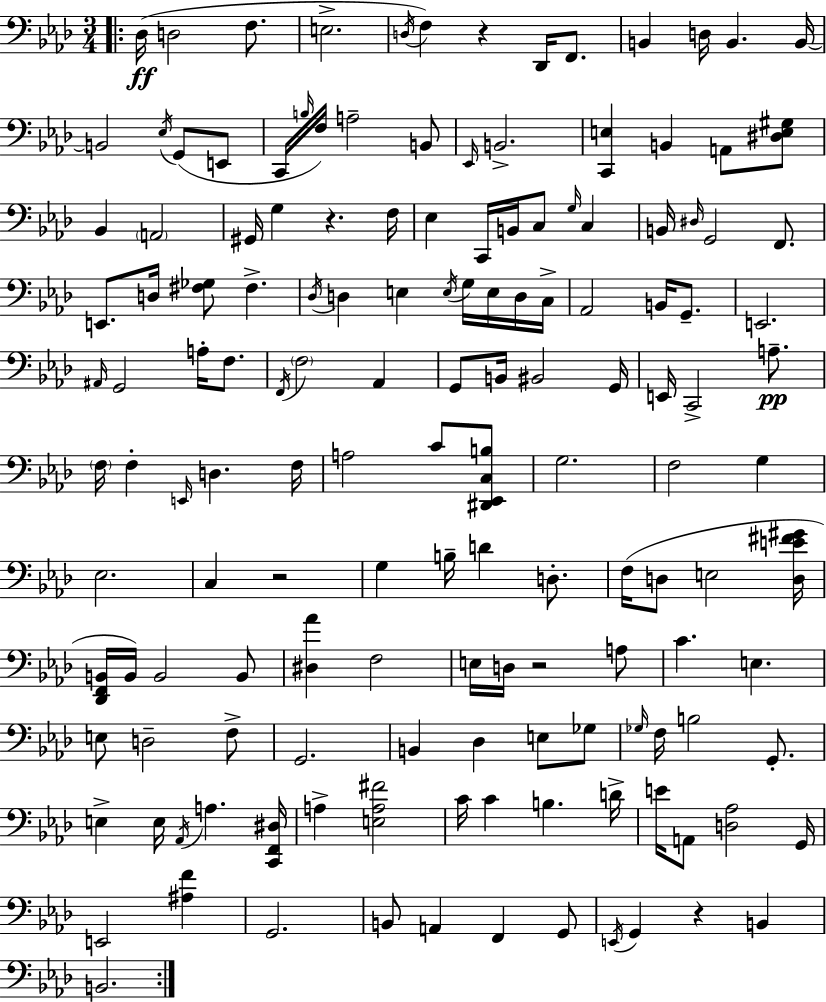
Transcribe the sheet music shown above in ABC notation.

X:1
T:
M:3/4
L:1/8
K:Fm clef=bass
|: (!ff!D,/2 =D,4 F,3/2 | !accent!=E,6 | {/=D,/2} F,2) z2 _D,,/2 F,,3/2 | =B,,2 =D,/2 =B,,3 =B,,/2- |
=B,,4 {/E,/2} (G,, =E,, | C,,/2 {=B,/2} F,/2) !tenuto!=A,4 =B,, | {E,,/2} !accent!=B,,6 | [C,,=E,]2 =B,,2 =A,, [^D,=E,^G,] |
B,,2 =A,,4 | ^G,,/2 =G,2 z3 F,/2 | E,2 C,,/2 =B,,/2 C, {G,/2} C,2 | =B,,/2 {^D,/2} G,,4 F,,3/2 |
=E,,3/2 =D,/2 [^F,_G,] !accent!^F,3 | {/D,/2} =D,2 =E,2 {/=E,/2} G,/2 =E,/2 =D,/2 !accent!C,/2 | A,,4 =B,,/2 !tenuto!G,,3/2 | =E,,6 |
{^A,,/2} G,,4 .=A,/2 F,3/2 | {/F,,/2} F,4 A,,2 | G,, =B,,/2 ^B,,4 G,,/2 | =E,,/2 !accent!C,,4 !pp!!tenuto!=A,3/2 |
F,/2 .F,2 {=E,,/2} =D,3 F,/2 | =A,4 C [^D,,E,,C,=B,] | G,6 | F,4 G,2 |
E,6 | C,2 z4 | G,2 !tenuto!=B,/2 =D2 .=D,3/2 | (F,/2 =D, =E,4 [=D,=E^F^G]/2 |
[D,,F,,=B,,]/2 =B,,/2) =B,,4 =B,, | [^D,A]2 F,4 | =E,/2 =D,/2 z4 =A, | C3 =E,3 |
=E, !tenuto!=D,4 !accent!F, | G,,6 | =B,,2 D,2 =E, _G, | {_G,/2} F,/2 =B,4 .=G,,3/2 |
!accent!=E,2 =E,/2 {/A,,/2} =A,3 [C,,F,,^D,]/2 | !accent!=A,2 [=E,=A,^F]4 | C/2 C2 =B,3 !accent!=D/2 | =E/2 =A,, [=D,_A,]4 G,,/2 |
=E,,4 [^A,F]2 | G,,6 | =B,, =A,,2 F,,2 G,, | {/=E,,/2} G,,2 z2 =B,,2 |
=B,,6 :|